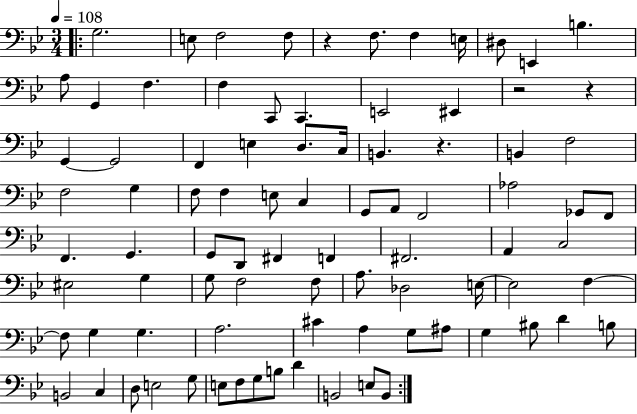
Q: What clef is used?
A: bass